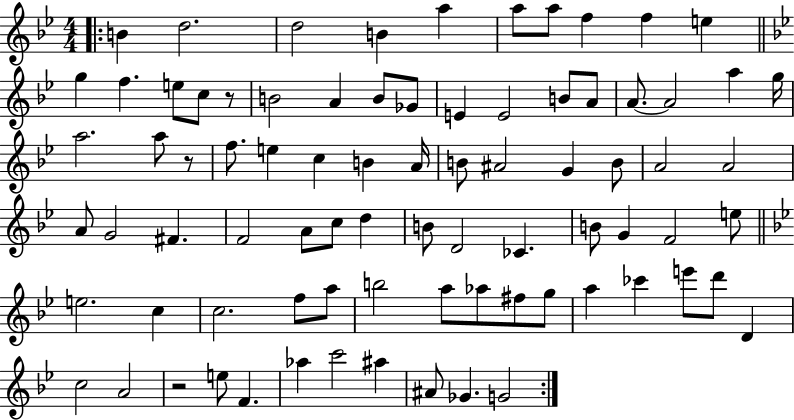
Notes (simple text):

B4/q D5/h. D5/h B4/q A5/q A5/e A5/e F5/q F5/q E5/q G5/q F5/q. E5/e C5/e R/e B4/h A4/q B4/e Gb4/e E4/q E4/h B4/e A4/e A4/e. A4/h A5/q G5/s A5/h. A5/e R/e F5/e. E5/q C5/q B4/q A4/s B4/e A#4/h G4/q B4/e A4/h A4/h A4/e G4/h F#4/q. F4/h A4/e C5/e D5/q B4/e D4/h Cb4/q. B4/e G4/q F4/h E5/e E5/h. C5/q C5/h. F5/e A5/e B5/h A5/e Ab5/e F#5/e G5/e A5/q Cb6/q E6/e D6/e D4/q C5/h A4/h R/h E5/e F4/q. Ab5/q C6/h A#5/q A#4/e Gb4/q. G4/h